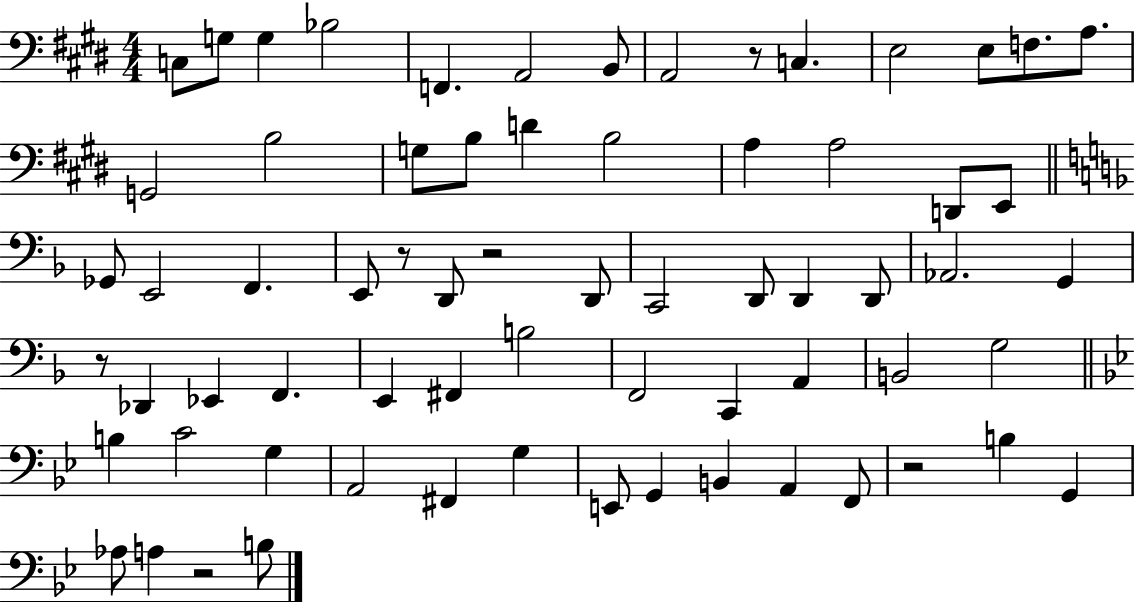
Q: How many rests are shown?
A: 6